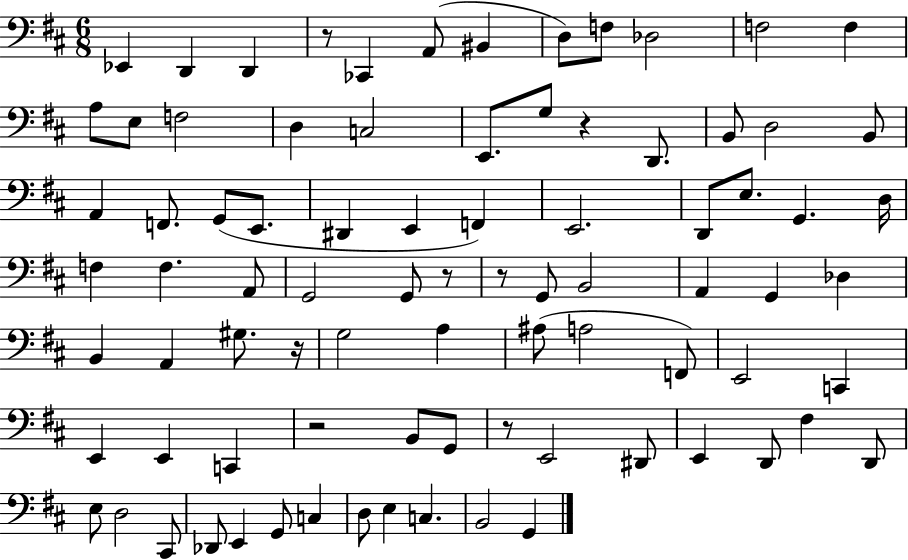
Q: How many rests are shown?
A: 7